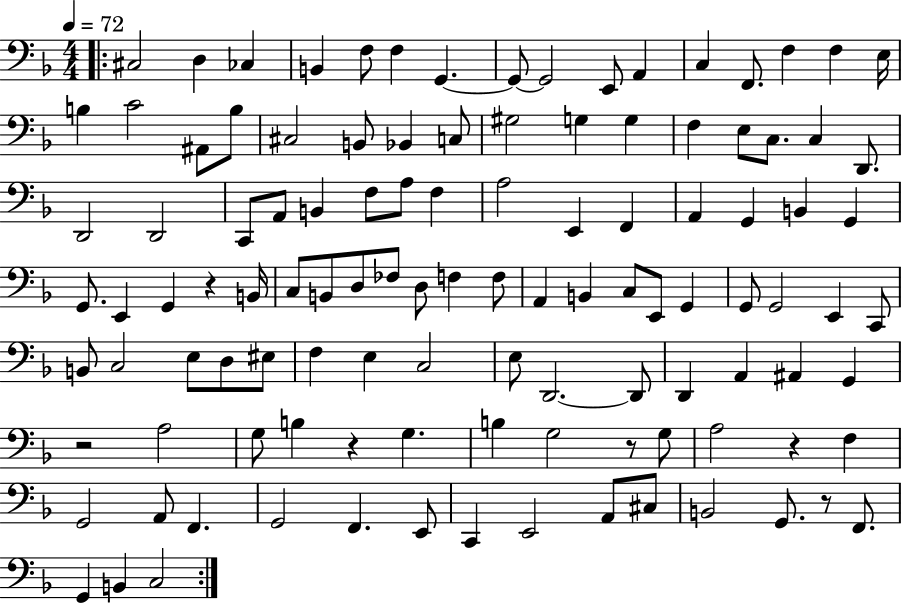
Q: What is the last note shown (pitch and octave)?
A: C3